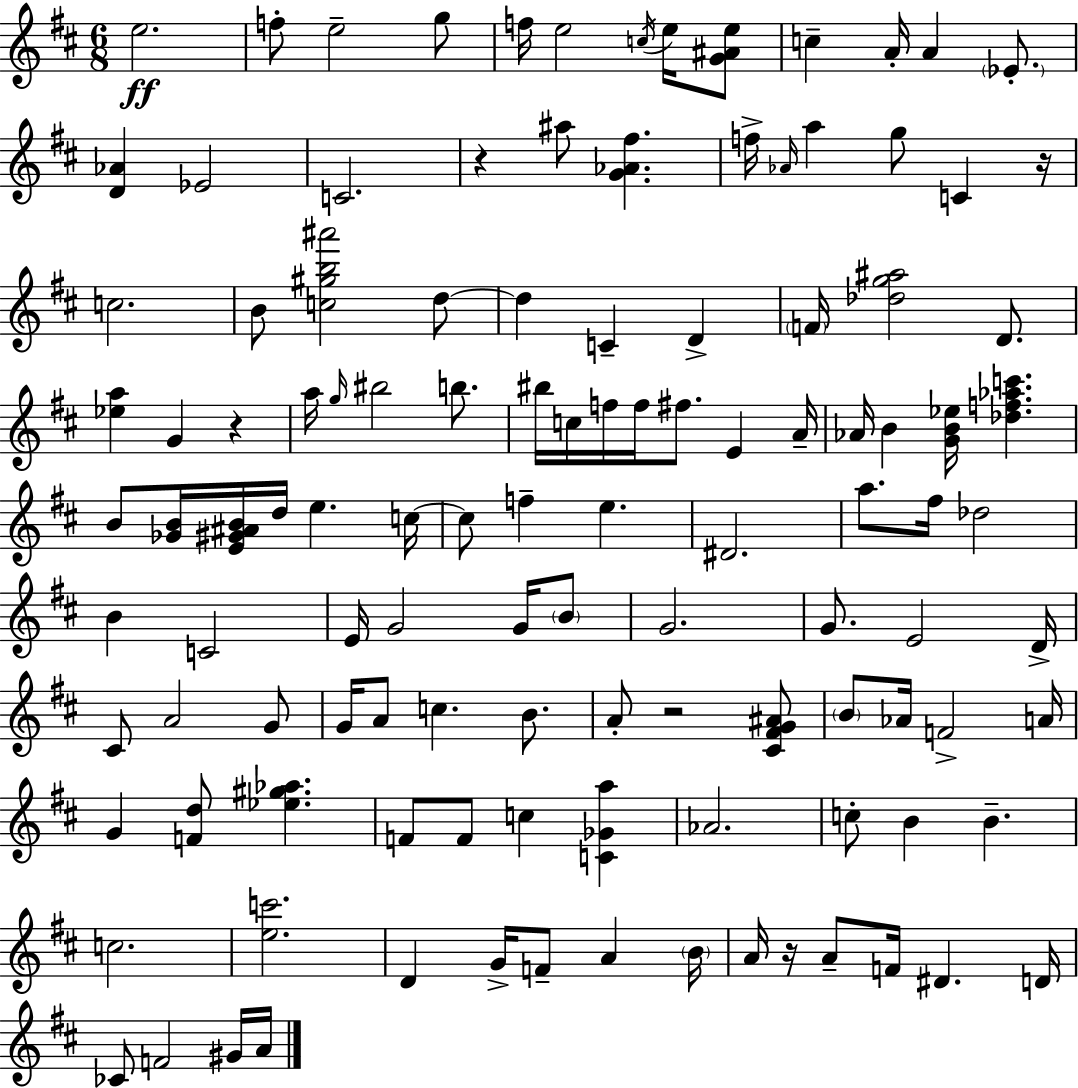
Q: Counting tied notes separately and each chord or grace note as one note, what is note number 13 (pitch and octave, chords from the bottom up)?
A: Eb4